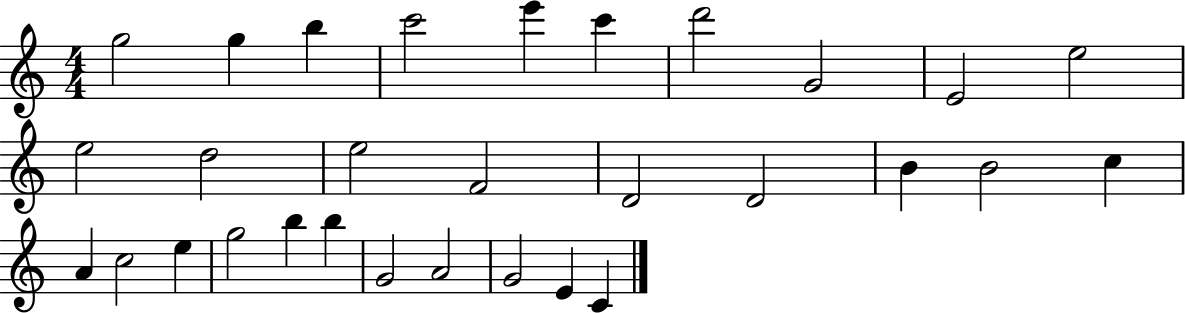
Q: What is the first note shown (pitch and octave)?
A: G5